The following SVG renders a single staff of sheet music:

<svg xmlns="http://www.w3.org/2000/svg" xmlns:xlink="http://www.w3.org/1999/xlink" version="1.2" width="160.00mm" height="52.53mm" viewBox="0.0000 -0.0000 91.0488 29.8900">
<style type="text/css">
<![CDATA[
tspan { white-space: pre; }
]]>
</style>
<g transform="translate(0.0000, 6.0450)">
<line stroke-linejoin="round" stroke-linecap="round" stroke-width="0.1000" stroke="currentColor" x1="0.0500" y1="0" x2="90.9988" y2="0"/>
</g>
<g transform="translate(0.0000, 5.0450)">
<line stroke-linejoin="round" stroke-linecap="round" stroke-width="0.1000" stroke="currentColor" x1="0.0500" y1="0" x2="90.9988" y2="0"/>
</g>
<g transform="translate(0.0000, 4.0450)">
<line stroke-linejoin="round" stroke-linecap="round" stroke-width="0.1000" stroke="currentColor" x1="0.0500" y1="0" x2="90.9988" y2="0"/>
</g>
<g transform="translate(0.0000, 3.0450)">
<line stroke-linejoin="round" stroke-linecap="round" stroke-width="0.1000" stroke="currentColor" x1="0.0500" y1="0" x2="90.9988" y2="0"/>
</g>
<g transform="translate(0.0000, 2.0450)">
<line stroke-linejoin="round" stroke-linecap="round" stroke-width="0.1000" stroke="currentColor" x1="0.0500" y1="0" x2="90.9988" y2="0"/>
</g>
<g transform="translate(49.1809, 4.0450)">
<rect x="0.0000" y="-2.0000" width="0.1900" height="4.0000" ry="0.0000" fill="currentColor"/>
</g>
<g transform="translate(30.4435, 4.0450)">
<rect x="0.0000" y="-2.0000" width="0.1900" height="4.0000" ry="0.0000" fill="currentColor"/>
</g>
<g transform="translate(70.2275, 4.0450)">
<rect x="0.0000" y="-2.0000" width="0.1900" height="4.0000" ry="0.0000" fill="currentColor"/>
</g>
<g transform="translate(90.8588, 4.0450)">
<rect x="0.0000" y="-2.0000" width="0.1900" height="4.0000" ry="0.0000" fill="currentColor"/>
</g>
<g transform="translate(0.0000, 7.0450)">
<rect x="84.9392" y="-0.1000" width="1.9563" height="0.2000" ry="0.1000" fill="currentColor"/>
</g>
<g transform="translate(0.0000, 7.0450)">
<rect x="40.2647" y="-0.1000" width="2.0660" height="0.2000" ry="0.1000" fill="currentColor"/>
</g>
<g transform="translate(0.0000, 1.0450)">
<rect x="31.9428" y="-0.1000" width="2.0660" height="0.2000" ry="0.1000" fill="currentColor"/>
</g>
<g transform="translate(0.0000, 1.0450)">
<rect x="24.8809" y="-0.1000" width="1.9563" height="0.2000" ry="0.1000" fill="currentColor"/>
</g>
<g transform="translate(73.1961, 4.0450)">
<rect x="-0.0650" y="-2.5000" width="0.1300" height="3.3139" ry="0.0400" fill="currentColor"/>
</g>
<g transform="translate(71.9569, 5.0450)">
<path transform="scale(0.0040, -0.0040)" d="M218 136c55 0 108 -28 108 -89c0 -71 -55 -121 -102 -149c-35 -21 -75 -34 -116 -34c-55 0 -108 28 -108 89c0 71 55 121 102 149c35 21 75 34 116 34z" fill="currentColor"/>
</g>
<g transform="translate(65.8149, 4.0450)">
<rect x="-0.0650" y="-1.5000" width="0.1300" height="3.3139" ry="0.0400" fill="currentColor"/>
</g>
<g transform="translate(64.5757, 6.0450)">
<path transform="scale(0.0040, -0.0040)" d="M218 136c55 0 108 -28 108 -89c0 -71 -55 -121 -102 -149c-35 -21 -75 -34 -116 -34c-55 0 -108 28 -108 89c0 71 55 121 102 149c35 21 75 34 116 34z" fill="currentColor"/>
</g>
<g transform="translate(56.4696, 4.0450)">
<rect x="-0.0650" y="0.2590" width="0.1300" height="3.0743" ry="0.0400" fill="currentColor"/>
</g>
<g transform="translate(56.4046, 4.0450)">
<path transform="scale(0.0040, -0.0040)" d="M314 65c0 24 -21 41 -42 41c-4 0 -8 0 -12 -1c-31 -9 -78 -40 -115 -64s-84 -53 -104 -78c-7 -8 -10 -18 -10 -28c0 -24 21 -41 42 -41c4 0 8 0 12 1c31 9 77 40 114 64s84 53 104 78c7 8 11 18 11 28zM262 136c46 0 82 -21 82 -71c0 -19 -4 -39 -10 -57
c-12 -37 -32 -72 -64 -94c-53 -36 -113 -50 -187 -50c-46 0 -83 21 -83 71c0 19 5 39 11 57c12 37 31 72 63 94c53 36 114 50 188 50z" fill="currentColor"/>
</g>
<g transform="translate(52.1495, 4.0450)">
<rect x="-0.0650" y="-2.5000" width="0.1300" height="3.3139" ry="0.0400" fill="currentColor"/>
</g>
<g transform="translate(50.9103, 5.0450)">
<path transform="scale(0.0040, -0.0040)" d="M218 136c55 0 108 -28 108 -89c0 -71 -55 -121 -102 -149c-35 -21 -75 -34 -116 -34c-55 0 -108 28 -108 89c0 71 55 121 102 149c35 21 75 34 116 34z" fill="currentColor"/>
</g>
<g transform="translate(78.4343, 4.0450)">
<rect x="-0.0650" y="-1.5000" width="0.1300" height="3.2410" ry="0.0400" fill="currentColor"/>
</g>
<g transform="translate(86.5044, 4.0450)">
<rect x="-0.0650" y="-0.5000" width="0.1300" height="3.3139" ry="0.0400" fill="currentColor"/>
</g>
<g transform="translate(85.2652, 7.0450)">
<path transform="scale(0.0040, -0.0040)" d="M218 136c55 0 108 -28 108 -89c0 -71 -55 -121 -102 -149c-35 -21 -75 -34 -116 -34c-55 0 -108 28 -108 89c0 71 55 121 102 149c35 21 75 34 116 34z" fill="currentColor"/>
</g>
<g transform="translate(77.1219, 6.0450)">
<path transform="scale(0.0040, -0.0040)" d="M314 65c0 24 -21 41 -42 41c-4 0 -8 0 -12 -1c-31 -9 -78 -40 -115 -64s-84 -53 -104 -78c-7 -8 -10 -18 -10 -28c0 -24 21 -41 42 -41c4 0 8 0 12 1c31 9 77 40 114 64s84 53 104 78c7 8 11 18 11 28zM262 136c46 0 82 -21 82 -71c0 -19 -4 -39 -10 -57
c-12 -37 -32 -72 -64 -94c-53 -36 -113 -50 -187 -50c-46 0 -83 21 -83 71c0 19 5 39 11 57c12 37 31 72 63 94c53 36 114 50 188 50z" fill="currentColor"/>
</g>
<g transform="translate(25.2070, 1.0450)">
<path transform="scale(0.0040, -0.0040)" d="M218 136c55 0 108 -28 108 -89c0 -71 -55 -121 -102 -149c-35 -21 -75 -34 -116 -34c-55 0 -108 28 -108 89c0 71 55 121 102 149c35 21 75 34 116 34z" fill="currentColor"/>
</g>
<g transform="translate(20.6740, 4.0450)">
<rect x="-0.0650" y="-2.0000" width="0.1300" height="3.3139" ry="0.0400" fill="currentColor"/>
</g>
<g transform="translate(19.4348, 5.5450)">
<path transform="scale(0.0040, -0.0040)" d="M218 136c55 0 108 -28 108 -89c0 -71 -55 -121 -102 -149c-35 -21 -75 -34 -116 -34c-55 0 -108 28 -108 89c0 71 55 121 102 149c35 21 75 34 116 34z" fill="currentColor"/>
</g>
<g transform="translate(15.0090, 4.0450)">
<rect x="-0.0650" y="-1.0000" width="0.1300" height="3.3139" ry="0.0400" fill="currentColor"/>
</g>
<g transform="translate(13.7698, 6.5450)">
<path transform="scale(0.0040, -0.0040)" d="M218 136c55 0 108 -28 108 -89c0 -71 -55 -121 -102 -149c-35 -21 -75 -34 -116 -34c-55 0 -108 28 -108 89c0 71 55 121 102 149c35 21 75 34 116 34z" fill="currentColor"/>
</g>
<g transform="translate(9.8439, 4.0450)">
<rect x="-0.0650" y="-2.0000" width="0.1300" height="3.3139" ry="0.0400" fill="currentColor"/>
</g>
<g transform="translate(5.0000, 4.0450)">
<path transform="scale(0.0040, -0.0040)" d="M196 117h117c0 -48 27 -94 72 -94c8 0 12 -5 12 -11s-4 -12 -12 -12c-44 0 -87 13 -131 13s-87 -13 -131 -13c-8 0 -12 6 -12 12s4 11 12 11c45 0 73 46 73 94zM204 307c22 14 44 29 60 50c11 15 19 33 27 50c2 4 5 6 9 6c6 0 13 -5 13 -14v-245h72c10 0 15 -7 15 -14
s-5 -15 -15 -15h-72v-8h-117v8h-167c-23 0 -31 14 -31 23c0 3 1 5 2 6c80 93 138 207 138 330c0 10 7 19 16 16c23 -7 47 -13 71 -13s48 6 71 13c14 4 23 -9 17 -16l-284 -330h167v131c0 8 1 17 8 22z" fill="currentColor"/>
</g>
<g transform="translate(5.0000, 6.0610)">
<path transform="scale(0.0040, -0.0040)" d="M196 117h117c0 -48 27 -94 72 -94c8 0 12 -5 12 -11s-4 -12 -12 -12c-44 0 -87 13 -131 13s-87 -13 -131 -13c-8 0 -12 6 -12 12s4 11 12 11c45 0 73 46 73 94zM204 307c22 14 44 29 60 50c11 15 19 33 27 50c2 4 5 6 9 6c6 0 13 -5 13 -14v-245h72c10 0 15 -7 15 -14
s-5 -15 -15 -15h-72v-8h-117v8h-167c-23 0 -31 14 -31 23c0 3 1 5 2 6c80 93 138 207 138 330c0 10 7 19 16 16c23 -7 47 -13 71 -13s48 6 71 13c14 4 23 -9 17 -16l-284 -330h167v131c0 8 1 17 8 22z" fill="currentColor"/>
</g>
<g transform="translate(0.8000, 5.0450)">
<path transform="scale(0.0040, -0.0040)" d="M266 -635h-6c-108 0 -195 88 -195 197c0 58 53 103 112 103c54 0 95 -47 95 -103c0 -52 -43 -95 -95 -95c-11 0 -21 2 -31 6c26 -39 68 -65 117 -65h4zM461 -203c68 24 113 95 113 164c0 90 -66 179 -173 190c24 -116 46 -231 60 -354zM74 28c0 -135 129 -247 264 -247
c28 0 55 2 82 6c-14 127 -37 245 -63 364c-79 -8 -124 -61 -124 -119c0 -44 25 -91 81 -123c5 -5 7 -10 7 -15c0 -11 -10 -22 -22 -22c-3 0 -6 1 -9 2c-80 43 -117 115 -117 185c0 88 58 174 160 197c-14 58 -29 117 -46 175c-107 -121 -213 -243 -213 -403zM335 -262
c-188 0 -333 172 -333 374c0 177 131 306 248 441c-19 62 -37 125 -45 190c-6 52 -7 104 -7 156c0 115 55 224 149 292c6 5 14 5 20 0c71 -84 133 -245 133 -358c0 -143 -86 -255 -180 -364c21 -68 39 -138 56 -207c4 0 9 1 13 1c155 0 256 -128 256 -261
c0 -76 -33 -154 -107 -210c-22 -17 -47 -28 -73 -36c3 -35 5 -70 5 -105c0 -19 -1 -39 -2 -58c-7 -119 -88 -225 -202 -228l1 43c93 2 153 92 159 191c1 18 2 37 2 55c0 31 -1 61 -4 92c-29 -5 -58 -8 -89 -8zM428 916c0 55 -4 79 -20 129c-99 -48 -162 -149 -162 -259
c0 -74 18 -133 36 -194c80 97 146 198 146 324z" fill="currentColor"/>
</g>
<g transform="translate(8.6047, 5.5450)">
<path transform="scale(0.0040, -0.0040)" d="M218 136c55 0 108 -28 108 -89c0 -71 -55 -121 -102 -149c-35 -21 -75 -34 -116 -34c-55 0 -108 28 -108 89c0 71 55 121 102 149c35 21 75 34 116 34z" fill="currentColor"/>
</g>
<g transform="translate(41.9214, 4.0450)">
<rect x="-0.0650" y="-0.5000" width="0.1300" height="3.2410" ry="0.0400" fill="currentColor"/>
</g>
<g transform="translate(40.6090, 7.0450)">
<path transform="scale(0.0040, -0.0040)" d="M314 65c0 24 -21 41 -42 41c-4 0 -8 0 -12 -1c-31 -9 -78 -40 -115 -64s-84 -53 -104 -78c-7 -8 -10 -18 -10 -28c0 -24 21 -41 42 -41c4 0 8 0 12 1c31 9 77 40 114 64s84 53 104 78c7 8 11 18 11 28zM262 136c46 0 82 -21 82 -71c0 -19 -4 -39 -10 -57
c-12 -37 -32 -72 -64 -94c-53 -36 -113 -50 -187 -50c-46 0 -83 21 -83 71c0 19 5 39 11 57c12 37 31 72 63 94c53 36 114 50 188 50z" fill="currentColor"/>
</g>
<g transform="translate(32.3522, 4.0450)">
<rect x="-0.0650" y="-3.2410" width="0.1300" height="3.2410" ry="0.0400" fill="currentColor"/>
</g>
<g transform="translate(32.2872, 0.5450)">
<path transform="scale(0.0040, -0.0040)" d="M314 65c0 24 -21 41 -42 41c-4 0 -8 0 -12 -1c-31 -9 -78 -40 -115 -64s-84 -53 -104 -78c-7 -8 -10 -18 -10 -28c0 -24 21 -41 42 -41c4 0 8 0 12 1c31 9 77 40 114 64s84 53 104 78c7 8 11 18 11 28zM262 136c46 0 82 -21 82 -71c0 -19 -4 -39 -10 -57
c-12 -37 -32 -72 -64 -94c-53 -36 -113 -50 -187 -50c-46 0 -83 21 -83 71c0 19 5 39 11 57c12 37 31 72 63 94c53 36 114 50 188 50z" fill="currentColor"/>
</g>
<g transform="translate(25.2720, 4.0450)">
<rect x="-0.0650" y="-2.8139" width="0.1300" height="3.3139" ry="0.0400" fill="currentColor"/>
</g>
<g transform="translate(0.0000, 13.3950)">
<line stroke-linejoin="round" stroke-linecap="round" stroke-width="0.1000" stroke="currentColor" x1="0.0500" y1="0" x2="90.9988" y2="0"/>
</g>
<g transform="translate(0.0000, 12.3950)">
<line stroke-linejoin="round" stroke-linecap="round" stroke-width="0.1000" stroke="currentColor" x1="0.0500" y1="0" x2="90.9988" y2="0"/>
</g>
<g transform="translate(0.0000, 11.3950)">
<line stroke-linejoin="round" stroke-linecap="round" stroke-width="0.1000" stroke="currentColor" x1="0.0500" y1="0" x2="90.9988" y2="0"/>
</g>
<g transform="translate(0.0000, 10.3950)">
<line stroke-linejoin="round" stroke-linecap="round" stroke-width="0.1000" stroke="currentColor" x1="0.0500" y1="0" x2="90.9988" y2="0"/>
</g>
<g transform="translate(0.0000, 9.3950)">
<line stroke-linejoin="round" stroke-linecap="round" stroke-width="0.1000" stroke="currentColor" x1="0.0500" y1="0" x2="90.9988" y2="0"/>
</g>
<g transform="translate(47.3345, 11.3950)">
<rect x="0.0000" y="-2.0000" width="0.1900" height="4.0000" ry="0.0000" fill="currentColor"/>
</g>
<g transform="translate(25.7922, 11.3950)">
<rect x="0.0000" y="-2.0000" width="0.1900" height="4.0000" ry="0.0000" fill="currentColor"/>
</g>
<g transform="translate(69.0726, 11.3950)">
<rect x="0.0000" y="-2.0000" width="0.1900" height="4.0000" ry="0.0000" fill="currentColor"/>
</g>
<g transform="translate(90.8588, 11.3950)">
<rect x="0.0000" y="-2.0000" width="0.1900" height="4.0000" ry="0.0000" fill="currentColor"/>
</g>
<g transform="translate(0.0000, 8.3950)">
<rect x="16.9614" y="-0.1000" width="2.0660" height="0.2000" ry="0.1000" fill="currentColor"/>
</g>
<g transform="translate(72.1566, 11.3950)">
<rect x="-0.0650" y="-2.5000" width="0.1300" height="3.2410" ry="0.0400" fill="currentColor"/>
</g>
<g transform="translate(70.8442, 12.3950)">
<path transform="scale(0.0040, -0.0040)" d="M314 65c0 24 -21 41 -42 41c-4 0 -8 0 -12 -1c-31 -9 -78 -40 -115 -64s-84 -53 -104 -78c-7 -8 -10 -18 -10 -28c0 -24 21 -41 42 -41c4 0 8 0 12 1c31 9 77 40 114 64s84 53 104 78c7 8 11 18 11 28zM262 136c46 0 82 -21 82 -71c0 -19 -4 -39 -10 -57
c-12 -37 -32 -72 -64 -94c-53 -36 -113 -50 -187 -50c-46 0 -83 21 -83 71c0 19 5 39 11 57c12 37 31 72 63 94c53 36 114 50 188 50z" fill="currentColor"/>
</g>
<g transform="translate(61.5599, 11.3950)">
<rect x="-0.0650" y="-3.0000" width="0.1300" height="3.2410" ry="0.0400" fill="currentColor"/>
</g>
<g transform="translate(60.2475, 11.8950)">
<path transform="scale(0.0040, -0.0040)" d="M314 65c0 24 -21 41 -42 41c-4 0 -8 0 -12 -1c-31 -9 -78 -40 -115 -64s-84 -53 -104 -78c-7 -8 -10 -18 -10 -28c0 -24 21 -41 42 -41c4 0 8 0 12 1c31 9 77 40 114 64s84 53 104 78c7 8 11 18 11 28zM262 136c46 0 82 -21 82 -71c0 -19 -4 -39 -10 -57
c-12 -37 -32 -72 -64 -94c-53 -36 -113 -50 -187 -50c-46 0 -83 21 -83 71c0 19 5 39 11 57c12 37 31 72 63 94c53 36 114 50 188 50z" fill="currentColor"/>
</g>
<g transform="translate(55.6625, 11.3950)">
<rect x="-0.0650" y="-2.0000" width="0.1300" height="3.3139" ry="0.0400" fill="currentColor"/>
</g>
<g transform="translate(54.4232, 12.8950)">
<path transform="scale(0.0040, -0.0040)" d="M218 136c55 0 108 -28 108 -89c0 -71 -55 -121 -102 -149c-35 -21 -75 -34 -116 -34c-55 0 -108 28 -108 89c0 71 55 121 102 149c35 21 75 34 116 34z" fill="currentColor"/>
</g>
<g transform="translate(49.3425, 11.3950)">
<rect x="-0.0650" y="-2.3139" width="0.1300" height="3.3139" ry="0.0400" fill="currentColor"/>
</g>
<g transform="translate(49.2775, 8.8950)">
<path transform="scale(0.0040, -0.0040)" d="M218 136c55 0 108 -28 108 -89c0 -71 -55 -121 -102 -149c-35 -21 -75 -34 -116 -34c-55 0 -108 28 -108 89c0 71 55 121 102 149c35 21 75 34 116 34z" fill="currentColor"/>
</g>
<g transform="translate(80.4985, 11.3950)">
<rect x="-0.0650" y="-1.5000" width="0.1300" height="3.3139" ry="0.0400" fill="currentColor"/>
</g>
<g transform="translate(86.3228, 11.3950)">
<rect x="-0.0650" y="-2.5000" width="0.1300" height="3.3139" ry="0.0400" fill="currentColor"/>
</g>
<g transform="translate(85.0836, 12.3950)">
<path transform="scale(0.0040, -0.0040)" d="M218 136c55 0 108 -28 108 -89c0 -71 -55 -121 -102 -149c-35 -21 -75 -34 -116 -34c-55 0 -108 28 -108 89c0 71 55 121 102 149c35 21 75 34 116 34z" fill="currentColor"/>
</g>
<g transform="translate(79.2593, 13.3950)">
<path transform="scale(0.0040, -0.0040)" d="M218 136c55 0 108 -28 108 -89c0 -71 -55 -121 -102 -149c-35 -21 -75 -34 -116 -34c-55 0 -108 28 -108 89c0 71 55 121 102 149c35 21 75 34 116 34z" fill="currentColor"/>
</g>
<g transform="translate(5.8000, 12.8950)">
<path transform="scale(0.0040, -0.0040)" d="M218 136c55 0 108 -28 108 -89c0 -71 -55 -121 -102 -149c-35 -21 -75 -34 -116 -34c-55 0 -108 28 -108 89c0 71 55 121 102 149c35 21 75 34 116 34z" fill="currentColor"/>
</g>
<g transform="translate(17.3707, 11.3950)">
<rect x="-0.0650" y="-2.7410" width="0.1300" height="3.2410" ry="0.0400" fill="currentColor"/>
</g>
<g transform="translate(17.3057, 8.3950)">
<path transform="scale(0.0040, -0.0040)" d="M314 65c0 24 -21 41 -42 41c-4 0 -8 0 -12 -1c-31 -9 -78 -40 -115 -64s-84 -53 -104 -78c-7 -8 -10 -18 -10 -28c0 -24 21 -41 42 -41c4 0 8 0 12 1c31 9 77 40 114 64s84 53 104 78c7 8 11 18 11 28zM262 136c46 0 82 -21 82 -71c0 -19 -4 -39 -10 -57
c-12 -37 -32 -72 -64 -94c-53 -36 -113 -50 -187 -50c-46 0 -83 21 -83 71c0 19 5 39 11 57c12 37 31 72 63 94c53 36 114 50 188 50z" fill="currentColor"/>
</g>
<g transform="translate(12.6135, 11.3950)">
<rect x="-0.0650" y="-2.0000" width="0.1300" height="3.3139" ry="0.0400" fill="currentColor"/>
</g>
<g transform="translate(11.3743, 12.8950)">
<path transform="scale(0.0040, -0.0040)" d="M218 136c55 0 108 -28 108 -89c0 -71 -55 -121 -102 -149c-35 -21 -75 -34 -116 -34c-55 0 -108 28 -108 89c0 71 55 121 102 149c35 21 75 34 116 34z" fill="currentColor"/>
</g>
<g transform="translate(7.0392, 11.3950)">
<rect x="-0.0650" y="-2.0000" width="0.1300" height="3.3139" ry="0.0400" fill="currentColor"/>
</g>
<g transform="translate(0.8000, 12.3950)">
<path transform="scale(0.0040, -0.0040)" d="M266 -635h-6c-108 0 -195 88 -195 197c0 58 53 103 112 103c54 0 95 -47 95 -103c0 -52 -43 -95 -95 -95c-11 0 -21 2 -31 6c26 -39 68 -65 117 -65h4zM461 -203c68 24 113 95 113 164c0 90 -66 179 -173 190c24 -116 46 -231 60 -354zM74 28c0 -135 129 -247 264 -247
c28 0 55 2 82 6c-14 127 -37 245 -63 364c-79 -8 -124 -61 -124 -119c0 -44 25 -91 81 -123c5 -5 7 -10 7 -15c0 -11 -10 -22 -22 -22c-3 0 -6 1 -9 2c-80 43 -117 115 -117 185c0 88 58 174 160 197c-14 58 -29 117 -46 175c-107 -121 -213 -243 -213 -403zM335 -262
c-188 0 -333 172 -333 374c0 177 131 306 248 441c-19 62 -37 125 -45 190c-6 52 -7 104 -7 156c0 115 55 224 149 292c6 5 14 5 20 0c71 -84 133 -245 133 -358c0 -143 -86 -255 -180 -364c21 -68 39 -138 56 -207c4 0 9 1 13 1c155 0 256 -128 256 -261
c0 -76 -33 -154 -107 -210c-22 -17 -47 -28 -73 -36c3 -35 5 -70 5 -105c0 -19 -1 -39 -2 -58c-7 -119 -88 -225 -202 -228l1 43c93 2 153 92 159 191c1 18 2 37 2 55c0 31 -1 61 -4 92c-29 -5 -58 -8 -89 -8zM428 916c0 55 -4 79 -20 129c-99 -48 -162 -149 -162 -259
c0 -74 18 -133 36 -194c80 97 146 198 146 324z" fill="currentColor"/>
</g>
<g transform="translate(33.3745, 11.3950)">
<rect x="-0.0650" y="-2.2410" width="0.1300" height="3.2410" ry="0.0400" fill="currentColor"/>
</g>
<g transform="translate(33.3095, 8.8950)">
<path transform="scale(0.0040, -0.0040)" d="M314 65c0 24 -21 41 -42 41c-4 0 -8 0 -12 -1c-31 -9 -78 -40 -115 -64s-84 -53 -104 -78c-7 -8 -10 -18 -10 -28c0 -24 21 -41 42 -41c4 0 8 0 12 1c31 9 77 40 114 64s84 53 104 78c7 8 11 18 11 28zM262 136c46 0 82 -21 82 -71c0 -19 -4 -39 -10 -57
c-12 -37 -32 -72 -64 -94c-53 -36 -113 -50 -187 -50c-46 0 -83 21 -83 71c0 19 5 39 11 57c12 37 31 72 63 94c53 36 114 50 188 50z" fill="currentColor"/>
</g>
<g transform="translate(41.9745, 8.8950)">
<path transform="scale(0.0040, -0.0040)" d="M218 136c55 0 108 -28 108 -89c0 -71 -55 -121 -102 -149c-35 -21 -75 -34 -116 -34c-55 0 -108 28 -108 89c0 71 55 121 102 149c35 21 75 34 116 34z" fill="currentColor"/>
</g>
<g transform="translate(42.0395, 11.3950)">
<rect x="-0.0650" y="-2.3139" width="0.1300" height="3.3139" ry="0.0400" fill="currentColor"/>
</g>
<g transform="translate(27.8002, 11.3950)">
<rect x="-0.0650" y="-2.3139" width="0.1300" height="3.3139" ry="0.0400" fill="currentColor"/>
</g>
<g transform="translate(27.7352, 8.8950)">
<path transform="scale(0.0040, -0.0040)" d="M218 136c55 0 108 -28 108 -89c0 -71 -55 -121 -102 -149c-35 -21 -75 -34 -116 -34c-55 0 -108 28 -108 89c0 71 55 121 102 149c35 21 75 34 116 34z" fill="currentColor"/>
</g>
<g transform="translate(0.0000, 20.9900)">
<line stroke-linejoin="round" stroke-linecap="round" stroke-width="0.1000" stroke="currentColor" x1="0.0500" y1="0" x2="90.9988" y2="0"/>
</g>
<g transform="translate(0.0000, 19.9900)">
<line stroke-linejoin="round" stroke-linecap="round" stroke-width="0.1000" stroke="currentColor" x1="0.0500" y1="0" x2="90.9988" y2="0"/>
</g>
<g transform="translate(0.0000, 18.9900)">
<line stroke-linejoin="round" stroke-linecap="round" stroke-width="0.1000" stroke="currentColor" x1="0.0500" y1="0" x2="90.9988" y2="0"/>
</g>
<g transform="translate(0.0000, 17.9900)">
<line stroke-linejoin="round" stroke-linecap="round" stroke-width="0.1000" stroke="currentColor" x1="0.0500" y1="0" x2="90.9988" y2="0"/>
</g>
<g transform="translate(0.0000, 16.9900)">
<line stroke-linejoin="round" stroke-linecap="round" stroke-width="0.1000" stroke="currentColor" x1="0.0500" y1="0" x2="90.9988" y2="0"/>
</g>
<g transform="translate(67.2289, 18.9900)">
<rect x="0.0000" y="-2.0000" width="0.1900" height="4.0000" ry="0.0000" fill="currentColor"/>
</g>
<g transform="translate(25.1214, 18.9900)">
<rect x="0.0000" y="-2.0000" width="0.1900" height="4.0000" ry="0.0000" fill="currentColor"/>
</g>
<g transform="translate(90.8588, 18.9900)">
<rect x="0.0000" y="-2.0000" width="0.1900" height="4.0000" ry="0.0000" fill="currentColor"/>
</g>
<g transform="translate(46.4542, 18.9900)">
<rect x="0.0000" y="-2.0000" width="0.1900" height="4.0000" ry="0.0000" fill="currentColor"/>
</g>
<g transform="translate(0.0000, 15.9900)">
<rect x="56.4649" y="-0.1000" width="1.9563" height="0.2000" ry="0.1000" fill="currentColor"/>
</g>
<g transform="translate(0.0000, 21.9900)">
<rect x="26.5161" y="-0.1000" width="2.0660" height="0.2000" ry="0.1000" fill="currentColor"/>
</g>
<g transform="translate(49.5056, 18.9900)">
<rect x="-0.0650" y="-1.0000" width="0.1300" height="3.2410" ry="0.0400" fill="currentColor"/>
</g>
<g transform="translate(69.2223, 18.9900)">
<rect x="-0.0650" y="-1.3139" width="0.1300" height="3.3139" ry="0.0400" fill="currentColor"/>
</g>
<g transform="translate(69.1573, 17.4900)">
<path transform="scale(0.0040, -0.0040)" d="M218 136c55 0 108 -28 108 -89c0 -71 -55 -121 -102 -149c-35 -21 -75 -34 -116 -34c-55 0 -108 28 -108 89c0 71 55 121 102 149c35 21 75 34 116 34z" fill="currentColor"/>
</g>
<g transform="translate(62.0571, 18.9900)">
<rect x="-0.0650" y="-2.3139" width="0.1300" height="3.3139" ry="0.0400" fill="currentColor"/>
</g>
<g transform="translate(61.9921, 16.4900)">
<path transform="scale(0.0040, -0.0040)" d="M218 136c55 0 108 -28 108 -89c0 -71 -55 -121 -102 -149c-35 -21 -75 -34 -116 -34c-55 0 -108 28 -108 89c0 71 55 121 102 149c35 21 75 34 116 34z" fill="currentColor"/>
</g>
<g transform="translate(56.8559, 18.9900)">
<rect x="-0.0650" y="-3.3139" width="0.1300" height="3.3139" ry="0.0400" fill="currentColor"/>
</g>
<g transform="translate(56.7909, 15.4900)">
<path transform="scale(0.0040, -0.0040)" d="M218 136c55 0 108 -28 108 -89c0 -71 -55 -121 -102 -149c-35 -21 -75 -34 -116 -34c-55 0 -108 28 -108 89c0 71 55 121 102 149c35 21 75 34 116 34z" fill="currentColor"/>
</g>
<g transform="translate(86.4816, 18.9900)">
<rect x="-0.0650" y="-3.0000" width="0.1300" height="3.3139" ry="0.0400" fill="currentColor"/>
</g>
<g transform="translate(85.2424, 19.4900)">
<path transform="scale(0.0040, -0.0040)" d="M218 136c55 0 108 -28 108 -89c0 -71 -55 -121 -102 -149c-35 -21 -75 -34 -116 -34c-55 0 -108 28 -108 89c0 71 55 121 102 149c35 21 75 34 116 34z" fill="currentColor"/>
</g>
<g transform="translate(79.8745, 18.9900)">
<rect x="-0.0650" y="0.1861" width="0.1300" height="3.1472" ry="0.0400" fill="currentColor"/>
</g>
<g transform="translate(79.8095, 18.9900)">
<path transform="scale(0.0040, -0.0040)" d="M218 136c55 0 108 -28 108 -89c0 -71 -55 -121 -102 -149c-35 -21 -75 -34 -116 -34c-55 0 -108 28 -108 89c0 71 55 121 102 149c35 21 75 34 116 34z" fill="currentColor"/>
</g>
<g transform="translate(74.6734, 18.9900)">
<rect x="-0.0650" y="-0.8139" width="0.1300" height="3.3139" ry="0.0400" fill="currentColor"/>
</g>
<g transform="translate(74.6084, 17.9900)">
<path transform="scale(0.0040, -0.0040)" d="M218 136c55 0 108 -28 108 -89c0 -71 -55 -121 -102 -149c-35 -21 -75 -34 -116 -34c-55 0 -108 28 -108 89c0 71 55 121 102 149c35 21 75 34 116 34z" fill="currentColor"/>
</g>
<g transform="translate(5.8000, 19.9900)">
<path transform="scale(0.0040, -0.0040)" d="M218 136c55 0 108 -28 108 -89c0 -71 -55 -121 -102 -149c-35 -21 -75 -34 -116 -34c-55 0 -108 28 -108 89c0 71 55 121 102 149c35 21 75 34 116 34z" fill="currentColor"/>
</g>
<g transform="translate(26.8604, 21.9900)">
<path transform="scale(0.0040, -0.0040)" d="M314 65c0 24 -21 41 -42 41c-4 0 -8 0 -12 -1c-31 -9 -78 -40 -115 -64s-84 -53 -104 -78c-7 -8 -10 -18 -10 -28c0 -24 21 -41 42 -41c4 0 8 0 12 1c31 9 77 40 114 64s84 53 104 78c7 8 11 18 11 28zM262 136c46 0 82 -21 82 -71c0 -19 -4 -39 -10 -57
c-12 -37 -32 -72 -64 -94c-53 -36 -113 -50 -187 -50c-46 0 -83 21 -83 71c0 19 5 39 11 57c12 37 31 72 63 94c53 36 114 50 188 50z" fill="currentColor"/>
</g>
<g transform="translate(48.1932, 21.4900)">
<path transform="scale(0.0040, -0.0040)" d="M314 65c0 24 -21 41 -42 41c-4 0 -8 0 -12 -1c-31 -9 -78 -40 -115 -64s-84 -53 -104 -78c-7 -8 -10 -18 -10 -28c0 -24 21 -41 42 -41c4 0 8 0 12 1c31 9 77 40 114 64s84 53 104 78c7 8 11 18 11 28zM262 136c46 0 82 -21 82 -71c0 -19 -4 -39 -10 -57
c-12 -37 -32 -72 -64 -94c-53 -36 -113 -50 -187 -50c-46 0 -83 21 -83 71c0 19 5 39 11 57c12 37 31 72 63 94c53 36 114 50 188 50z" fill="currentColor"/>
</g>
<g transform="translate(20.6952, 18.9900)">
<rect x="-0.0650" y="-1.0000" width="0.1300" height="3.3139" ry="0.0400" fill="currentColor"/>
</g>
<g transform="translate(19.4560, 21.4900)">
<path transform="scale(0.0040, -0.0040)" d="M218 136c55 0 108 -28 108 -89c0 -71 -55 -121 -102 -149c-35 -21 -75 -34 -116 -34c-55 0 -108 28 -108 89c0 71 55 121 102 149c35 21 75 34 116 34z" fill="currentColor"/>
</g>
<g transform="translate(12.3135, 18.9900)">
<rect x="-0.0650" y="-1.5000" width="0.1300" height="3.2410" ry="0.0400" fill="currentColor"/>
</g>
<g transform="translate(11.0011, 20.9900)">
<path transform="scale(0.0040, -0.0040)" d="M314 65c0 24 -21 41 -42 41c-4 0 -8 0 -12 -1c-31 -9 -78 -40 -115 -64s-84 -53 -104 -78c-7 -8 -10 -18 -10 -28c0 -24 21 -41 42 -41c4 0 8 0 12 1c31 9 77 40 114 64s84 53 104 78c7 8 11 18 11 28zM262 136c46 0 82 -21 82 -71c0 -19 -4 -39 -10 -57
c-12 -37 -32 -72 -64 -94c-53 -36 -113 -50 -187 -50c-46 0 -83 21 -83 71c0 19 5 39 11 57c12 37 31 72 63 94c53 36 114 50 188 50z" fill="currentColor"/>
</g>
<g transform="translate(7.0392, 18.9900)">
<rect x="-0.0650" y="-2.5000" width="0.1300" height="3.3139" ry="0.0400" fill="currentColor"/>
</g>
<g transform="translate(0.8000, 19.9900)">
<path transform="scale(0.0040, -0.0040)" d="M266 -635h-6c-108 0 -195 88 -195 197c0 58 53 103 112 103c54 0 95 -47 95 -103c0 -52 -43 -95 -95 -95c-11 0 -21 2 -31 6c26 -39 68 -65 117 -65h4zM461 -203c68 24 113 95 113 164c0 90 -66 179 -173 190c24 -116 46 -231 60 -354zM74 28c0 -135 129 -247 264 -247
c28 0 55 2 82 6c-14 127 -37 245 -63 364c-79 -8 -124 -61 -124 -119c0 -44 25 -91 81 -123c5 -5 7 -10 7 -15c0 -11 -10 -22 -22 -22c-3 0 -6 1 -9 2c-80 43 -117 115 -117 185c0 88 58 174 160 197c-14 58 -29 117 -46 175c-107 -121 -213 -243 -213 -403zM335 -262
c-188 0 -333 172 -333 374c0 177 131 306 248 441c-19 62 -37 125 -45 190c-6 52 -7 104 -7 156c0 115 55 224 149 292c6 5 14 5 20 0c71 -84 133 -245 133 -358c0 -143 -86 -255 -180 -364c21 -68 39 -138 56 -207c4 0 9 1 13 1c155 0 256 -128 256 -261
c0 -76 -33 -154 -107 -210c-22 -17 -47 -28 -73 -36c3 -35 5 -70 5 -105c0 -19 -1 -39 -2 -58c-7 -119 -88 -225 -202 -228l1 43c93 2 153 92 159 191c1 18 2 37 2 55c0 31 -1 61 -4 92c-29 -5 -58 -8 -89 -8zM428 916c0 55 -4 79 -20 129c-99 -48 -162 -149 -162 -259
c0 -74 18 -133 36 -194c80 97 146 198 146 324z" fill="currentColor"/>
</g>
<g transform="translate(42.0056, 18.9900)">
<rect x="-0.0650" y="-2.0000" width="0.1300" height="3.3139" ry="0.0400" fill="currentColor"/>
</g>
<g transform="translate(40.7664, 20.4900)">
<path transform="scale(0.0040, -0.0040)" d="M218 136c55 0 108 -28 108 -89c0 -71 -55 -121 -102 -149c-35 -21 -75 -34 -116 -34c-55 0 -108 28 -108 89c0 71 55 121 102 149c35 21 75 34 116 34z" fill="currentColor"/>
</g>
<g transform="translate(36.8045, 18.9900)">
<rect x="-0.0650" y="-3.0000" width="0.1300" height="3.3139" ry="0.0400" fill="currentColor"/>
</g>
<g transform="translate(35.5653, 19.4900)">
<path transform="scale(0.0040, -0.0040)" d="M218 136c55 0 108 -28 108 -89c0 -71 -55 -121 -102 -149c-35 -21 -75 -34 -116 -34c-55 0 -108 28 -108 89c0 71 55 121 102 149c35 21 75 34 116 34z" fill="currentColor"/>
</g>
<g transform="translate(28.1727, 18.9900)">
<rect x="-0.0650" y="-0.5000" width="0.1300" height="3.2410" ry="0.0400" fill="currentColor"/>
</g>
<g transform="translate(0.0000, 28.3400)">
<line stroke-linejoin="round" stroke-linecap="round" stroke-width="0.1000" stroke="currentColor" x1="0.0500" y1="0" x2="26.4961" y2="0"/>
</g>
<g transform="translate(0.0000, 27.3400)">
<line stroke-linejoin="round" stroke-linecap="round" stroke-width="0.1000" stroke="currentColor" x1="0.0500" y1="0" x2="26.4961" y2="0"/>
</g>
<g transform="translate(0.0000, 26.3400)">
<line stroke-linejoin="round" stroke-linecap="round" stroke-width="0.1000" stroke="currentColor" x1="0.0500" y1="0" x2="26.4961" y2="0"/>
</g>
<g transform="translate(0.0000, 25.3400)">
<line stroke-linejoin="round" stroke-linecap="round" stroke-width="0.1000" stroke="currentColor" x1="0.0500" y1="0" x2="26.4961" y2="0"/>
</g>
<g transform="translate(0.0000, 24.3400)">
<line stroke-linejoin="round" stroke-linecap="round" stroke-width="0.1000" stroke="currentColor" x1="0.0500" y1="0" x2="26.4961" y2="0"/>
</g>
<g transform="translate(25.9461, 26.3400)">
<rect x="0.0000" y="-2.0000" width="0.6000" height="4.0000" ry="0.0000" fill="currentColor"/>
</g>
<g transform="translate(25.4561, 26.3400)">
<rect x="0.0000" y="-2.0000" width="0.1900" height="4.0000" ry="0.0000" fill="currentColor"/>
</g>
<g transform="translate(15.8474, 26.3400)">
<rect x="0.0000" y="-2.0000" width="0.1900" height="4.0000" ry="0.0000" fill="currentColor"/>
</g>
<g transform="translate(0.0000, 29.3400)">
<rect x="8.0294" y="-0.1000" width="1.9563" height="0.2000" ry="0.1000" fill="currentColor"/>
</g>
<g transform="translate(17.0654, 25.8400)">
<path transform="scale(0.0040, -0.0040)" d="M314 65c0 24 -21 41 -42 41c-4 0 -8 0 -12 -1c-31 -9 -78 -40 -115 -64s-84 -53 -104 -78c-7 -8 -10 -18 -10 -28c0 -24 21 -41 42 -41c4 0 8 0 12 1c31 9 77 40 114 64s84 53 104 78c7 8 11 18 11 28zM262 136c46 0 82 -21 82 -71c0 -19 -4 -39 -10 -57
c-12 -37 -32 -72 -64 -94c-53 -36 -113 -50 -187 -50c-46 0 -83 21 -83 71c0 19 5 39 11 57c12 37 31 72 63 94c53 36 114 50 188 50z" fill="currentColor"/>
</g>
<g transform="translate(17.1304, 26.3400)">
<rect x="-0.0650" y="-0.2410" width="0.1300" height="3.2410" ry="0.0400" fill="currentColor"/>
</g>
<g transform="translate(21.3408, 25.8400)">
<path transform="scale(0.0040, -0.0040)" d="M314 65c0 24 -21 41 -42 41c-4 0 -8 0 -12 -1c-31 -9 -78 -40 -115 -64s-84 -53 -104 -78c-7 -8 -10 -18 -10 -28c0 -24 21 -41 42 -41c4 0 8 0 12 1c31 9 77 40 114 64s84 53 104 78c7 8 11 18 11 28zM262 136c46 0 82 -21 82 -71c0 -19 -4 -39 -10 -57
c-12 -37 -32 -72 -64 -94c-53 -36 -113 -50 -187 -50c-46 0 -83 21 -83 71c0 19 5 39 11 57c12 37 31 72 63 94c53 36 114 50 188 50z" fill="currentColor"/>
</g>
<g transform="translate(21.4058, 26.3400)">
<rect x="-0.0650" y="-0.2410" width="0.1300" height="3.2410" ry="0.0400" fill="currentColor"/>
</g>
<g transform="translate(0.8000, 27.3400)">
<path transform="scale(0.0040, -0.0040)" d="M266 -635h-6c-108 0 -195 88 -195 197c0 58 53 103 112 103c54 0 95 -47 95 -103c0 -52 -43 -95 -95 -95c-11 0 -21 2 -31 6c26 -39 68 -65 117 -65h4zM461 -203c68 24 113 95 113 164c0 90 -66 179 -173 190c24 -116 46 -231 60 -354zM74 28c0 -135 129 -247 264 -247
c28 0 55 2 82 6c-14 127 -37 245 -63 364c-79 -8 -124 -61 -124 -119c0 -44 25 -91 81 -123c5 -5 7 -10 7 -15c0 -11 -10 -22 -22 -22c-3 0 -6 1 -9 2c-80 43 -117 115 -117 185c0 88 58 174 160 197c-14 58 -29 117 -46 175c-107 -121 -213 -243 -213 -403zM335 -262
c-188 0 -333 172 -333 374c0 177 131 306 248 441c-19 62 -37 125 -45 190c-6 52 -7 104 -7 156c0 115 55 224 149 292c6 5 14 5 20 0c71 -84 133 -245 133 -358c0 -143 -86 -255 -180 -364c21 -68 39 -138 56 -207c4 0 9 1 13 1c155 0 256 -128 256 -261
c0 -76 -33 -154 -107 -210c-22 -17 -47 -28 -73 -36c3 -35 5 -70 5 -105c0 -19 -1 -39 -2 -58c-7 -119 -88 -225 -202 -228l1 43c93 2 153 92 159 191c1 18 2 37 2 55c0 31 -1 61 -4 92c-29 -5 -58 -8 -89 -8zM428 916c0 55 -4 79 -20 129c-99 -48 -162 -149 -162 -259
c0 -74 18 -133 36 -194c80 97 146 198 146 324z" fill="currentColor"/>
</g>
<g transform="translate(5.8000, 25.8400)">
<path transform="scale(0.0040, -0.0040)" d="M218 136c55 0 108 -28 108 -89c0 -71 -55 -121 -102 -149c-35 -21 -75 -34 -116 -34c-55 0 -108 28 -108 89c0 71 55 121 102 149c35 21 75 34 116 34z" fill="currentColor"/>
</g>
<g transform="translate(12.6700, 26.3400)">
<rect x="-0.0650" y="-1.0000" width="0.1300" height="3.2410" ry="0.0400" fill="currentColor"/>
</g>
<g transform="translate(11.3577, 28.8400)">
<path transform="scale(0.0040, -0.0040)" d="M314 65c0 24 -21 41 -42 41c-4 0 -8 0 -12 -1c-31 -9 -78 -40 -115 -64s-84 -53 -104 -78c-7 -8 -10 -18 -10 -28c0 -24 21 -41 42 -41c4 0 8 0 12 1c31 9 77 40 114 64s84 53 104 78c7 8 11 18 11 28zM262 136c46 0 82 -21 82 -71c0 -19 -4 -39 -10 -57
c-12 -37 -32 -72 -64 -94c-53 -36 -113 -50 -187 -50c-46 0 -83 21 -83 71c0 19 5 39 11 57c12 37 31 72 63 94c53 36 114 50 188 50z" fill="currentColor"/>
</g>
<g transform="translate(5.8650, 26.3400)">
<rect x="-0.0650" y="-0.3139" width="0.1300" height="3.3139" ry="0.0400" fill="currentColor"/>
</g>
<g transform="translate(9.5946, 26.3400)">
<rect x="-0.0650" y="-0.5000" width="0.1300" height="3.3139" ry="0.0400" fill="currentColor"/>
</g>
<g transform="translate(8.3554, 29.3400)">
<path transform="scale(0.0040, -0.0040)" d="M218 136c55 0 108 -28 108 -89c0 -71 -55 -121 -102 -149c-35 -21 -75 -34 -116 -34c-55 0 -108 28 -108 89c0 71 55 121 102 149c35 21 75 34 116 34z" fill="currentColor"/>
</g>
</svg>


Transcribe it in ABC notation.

X:1
T:
M:4/4
L:1/8
K:C
F2 D2 F2 a2 | b4 C4 | G2 B4 E2 | G2 E4 C2 |
F2 F2 a4 | g2 g4 g2 | g2 F2 A4 | G4 E2 G2 |
G2 E4 D2 | C4 A2 F2 | D4 b2 g2 | e2 d2 B2 A2 |
c2 C2 D4 | c4 c4 |]